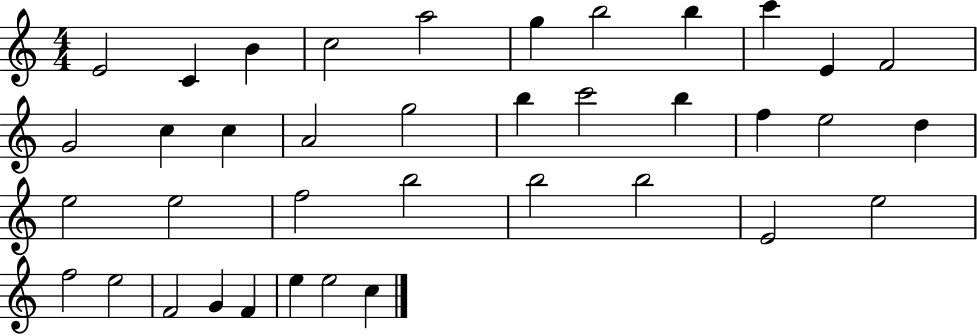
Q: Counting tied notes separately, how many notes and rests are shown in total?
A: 38